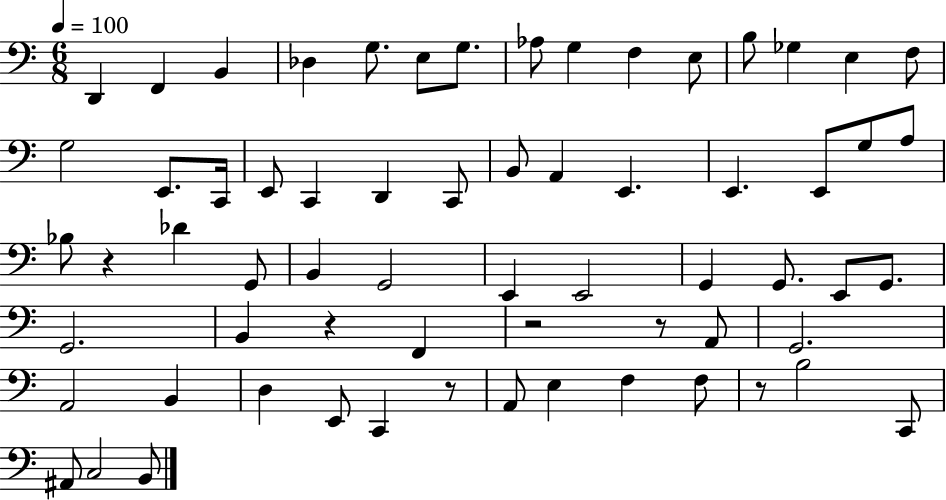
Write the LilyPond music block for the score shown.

{
  \clef bass
  \numericTimeSignature
  \time 6/8
  \key c \major
  \tempo 4 = 100
  d,4 f,4 b,4 | des4 g8. e8 g8. | aes8 g4 f4 e8 | b8 ges4 e4 f8 | \break g2 e,8. c,16 | e,8 c,4 d,4 c,8 | b,8 a,4 e,4. | e,4. e,8 g8 a8 | \break bes8 r4 des'4 g,8 | b,4 g,2 | e,4 e,2 | g,4 g,8. e,8 g,8. | \break g,2. | b,4 r4 f,4 | r2 r8 a,8 | g,2. | \break a,2 b,4 | d4 e,8 c,4 r8 | a,8 e4 f4 f8 | r8 b2 c,8 | \break ais,8 c2 b,8 | \bar "|."
}